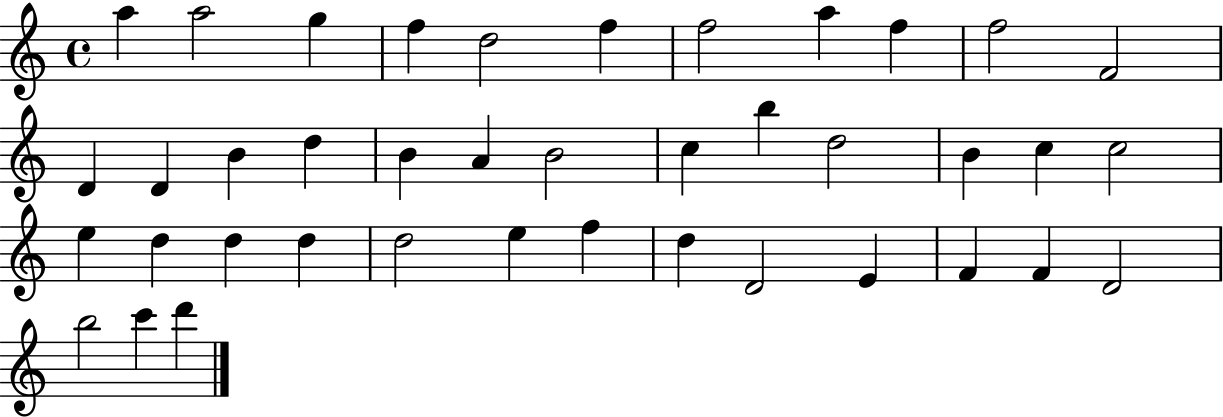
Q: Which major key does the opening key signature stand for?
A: C major